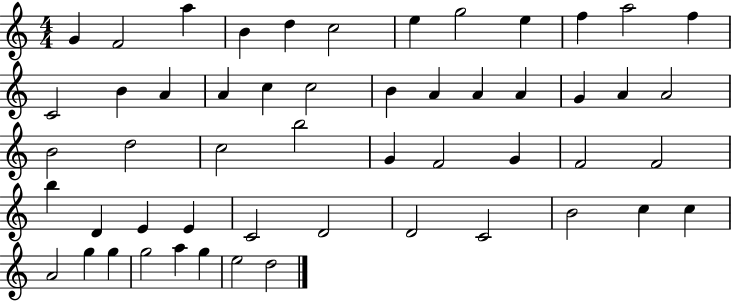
X:1
T:
M:4/4
L:1/8
K:C
G2 F4 a2 | B2 d2 c4 | e2 g4 e2 | f2 a4 f2 |
C4 B2 A2 | A2 c2 c4 | B2 A2 A2 A2 | G2 A2 A4 |
B4 d4 | c4 b4 | G2 F4 G2 | F4 F4 |
b2 D2 E2 E2 | C4 D4 | D4 C4 | B4 c2 c2 |
A4 g2 g2 | g4 a2 g2 | e4 d4 |]